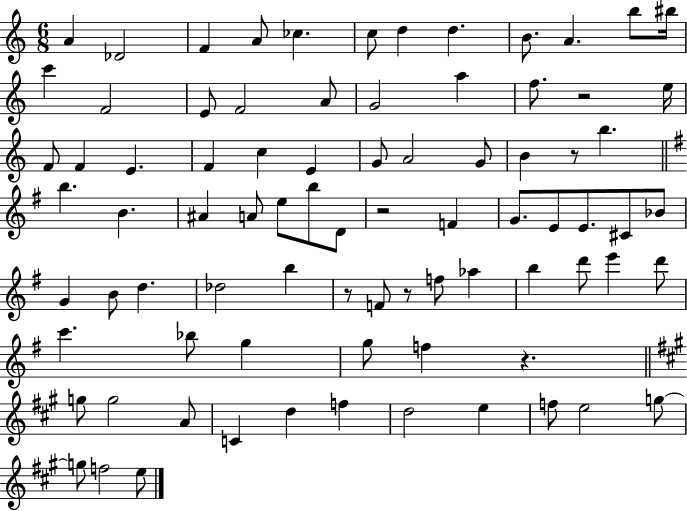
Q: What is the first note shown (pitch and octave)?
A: A4